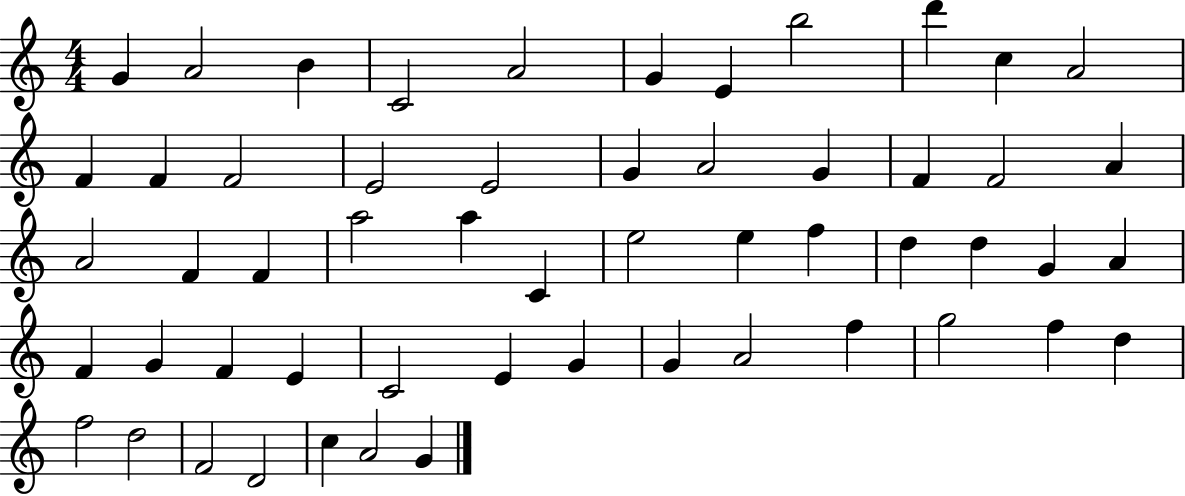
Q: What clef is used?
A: treble